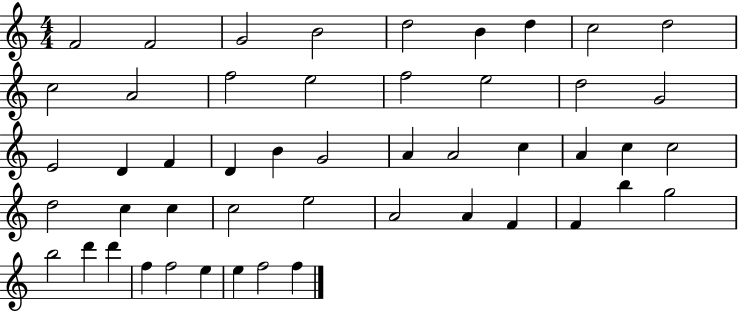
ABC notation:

X:1
T:
M:4/4
L:1/8
K:C
F4 F4 | G4 B4 | d4 B2 d2 | c4 d4 |
c4 A4 | f4 e4 | f4 e4 | d4 G4 |
E4 D2 F2 | D2 B2 G4 | A2 A4 c2 | A2 c2 c4 |
d4 c2 c2 | c4 e4 | A4 A2 F2 | F2 b2 g4 |
b4 d'2 d'2 | f2 f4 e2 | e2 f4 f2 |]